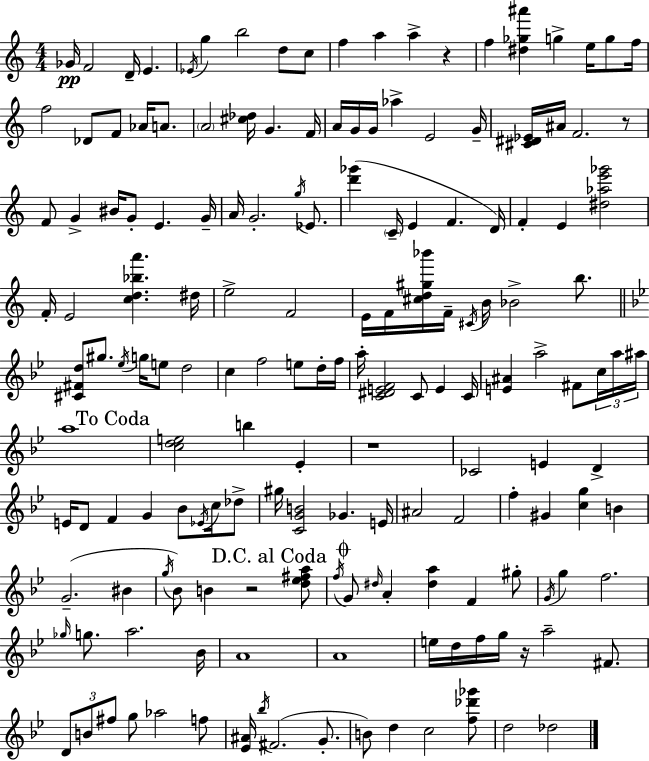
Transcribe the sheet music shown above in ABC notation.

X:1
T:
M:4/4
L:1/8
K:C
!pp!_G/2 F4 !tenuto!D/2 E3 | {/_E/2} g2 b4 d c | f2 a2 !accent!a2 z2 | f2 [^d_g^a']2 !accent!=g2 e/2 =g f/2 |
f4 _D F _A/2 =A3/2 | A4 [^c_d]/2 G3 F/2 | A/2 G/2 G/2 !accent!_a2 E4 !tenuto!G/2 | [^C^D_E]/2 ^A/2 F6 z |
F !accent!G2 ^B/2 .G E3 !tenuto!G/2 | A/2 .G6 {/g/2} _E3/2 | ([d'_g']2 !tenuto!C/2 E2 F3 D/2) | .F2 E2 [^d_ae'_g']4 |
.F/2 E4 [cd_ba']3 ^d/2 | !accent!e4 F4 | E/2 F/2 [^cd^g_b']/2 !tenuto!F/2 {/^C/2} =B/2 !accent!_B4 =b3/2 ||
K:Gm
[^C^Fd] ^g3/2 {/e/2} =g/2 =e d4 | c2 f4 =e .d/2 f/2 | .a/2 [C^D=EF]4 C =E2 C/2 | [=E^A]2 !accent!=a4 ^F (3c/2 =a/2 ^a/2 |
a8 "^To Coda"| [cd=e]4 =b2 ._E2 | z8 | _C4 =E2 !accent!D2 |
=E/2 D F2 G2 B {/_E/2} c/2 !accent!_d | ^g/2 [C=G=B]4 _G3 =E/2 | ^A4 F4 | .f2 ^G2 [c=g]2 =B2 |
(!tenuto!G6 ^B2 | {/g/2} B) =B2 z4 [de^fa] "^D.C. al Coda"| {/f/2} !coda!G {^d/2} .A2 [^da]2 F2 .^g | {/G/2} g2 f6 |
{_g/2} =g3/2 a6 B/2 | A8 | A8 | =e/2 d/2 f/2 g/2 z/2 !tenuto!a4 ^F3/2 |
(3D =B ^f g _a4 =f | [E^A]/2 {/b/2} (^F6 .G3/2 | =B) d2 c4 [f_d'_g'] | d4 _d4 |]